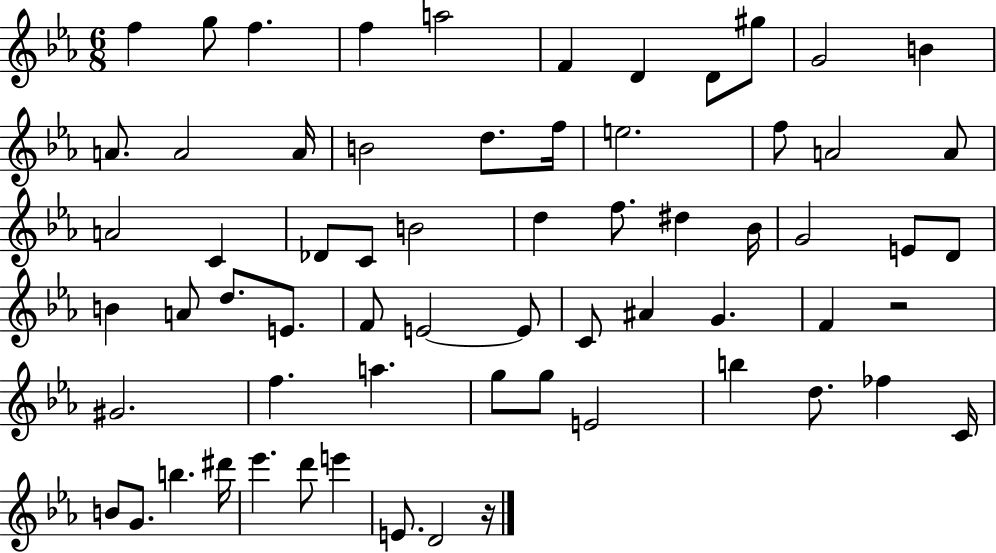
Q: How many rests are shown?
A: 2